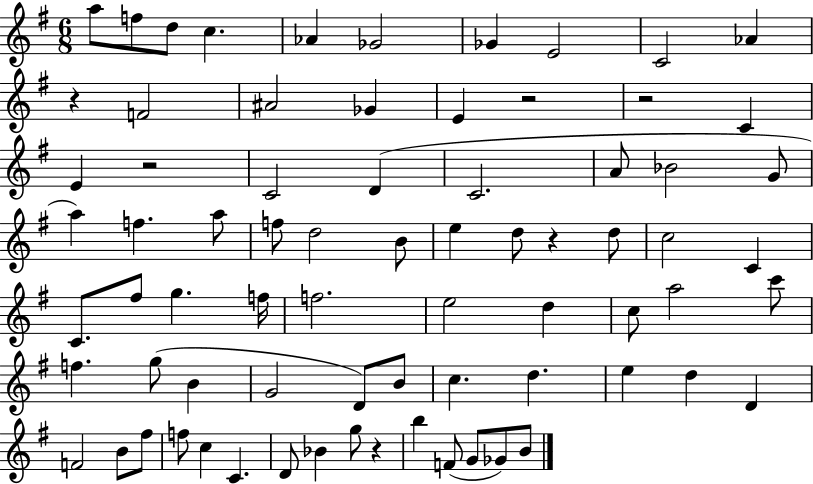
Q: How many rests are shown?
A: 6